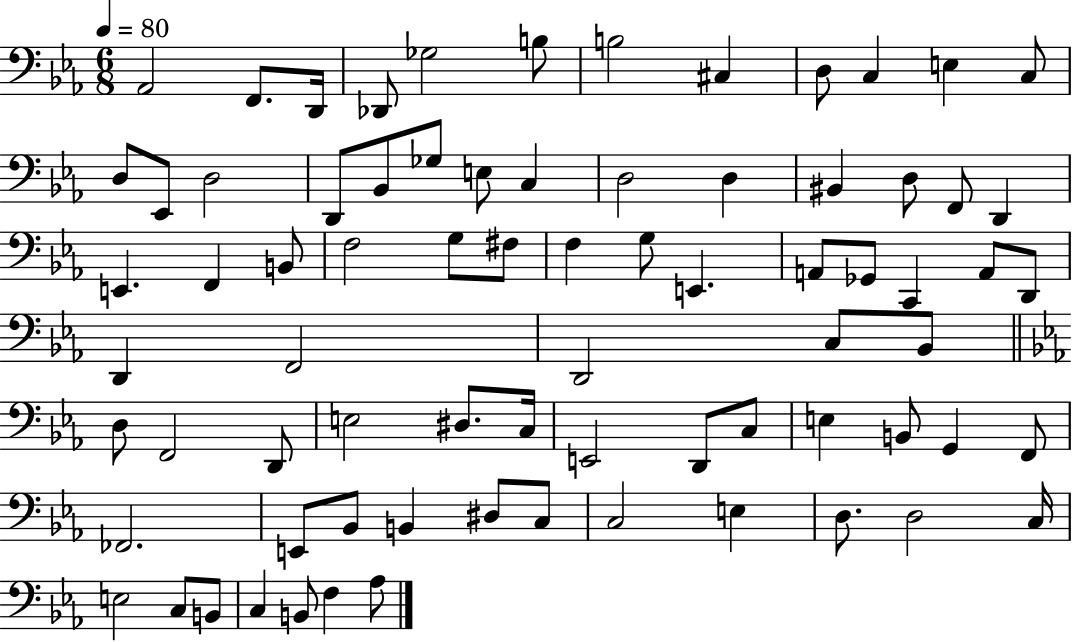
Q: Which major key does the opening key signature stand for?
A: Eb major